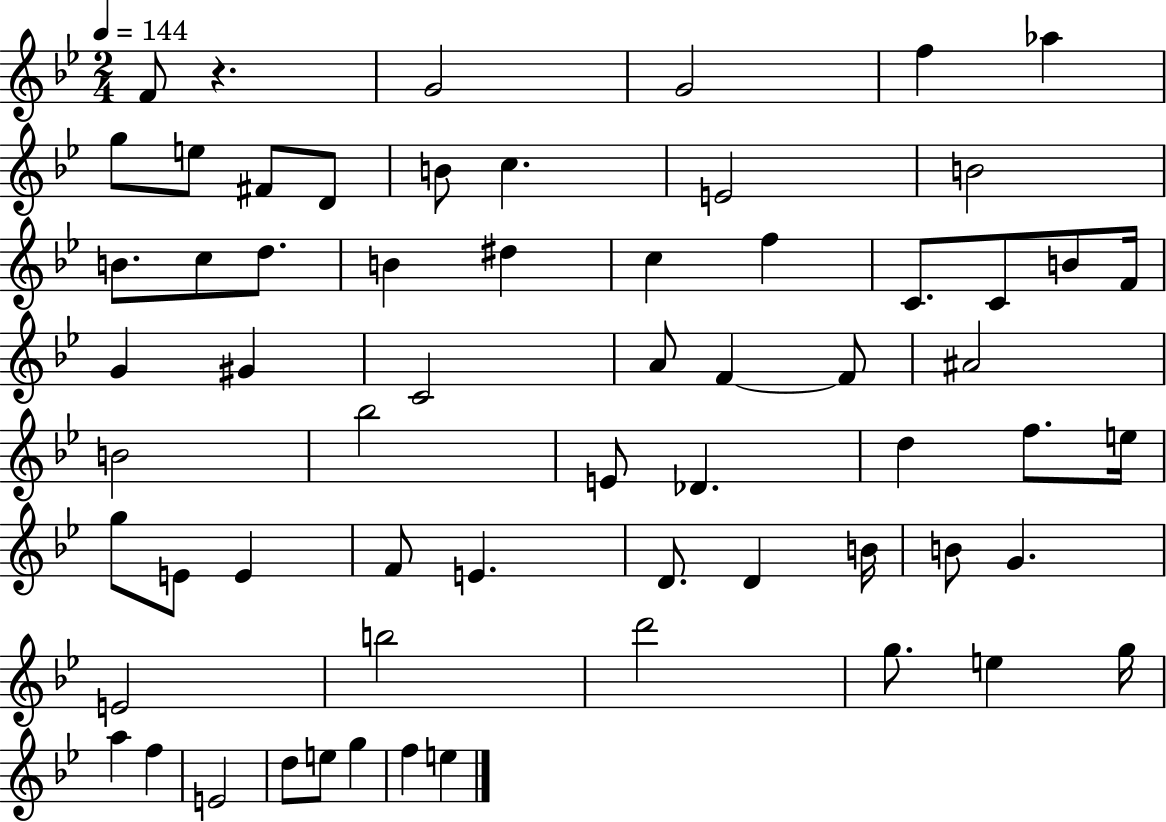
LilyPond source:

{
  \clef treble
  \numericTimeSignature
  \time 2/4
  \key bes \major
  \tempo 4 = 144
  f'8 r4. | g'2 | g'2 | f''4 aes''4 | \break g''8 e''8 fis'8 d'8 | b'8 c''4. | e'2 | b'2 | \break b'8. c''8 d''8. | b'4 dis''4 | c''4 f''4 | c'8. c'8 b'8 f'16 | \break g'4 gis'4 | c'2 | a'8 f'4~ f'8 | ais'2 | \break b'2 | bes''2 | e'8 des'4. | d''4 f''8. e''16 | \break g''8 e'8 e'4 | f'8 e'4. | d'8. d'4 b'16 | b'8 g'4. | \break e'2 | b''2 | d'''2 | g''8. e''4 g''16 | \break a''4 f''4 | e'2 | d''8 e''8 g''4 | f''4 e''4 | \break \bar "|."
}